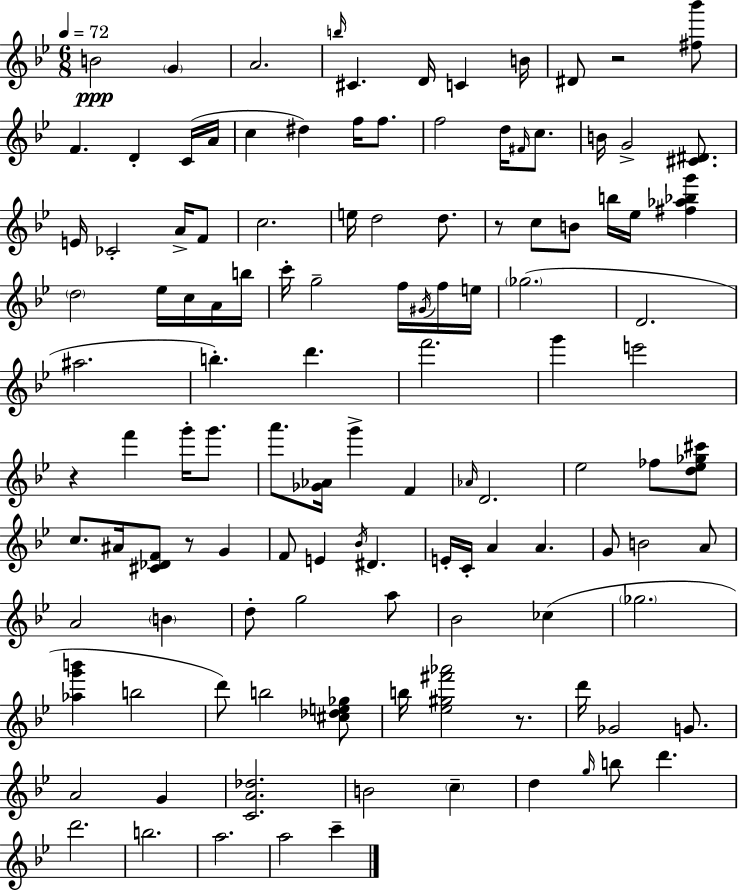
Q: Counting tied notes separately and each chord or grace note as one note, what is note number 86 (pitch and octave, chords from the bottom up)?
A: B4